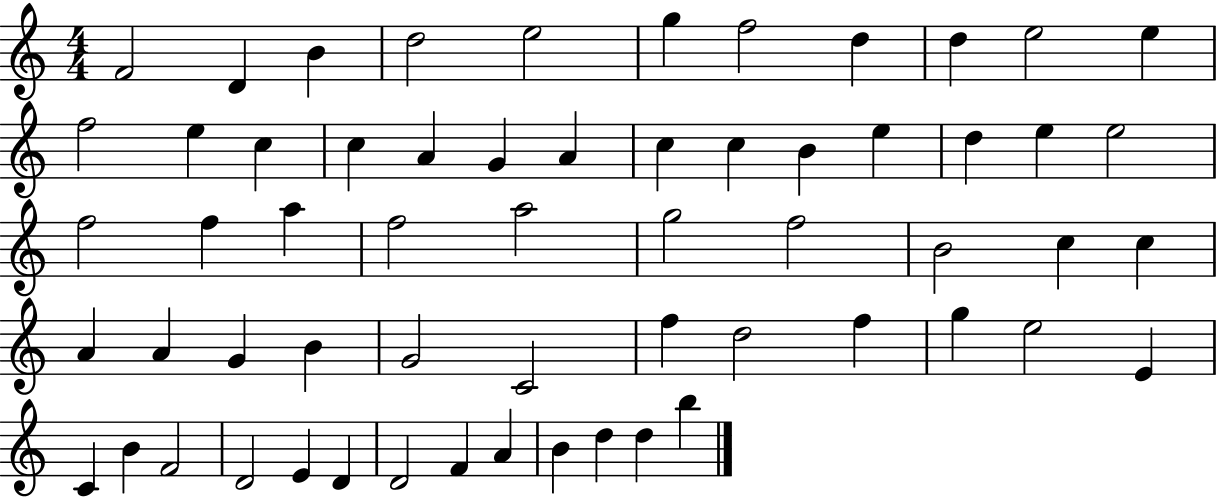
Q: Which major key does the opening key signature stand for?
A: C major